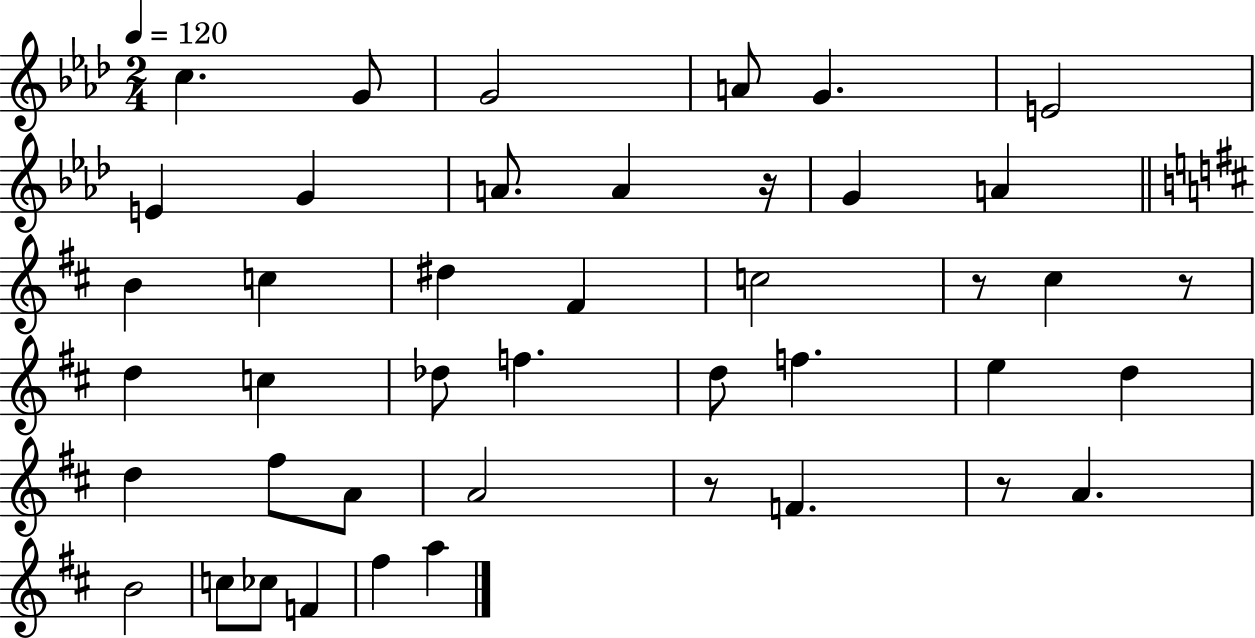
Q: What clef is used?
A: treble